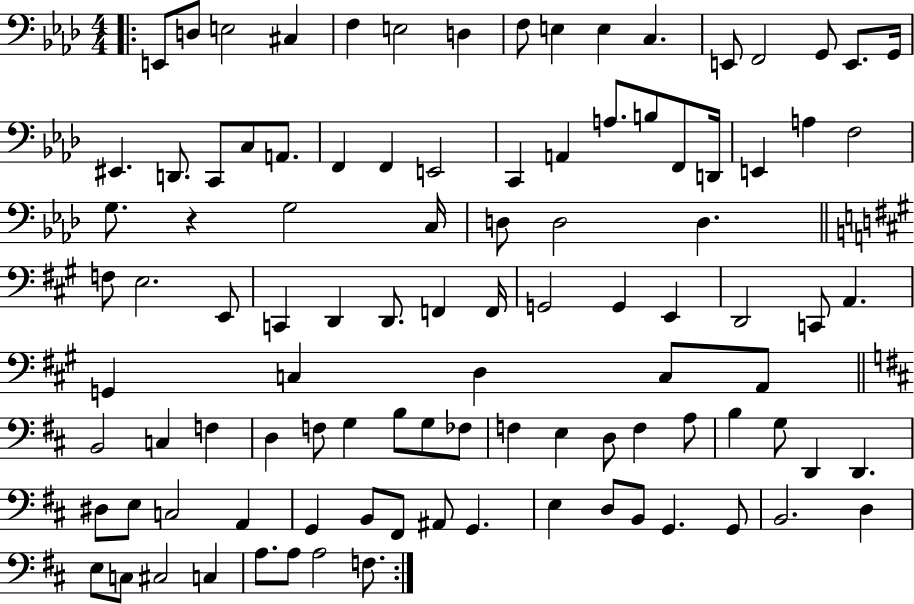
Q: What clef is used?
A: bass